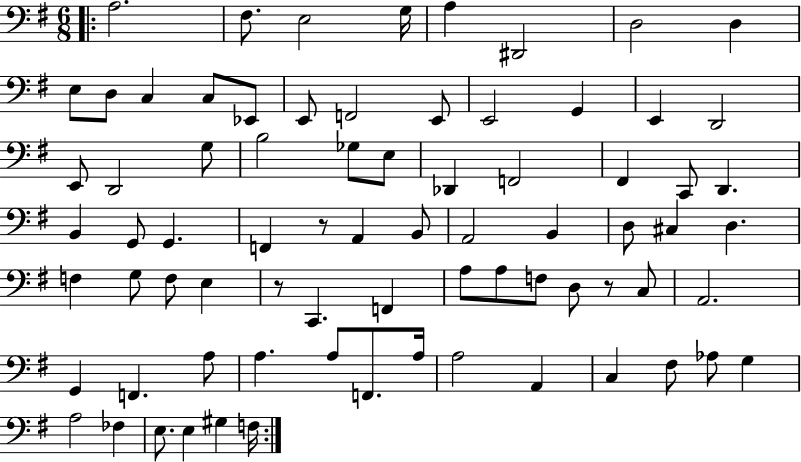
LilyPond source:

{
  \clef bass
  \numericTimeSignature
  \time 6/8
  \key g \major
  \repeat volta 2 { \bar ".|:" a2. | fis8. e2 g16 | a4 dis,2 | d2 d4 | \break e8 d8 c4 c8 ees,8 | e,8 f,2 e,8 | e,2 g,4 | e,4 d,2 | \break e,8 d,2 g8 | b2 ges8 e8 | des,4 f,2 | fis,4 c,8 d,4. | \break b,4 g,8 g,4. | f,4 r8 a,4 b,8 | a,2 b,4 | d8 cis4 d4. | \break f4 g8 f8 e4 | r8 c,4. f,4 | a8 a8 f8 d8 r8 c8 | a,2. | \break g,4 f,4. a8 | a4. a8 f,8. a16 | a2 a,4 | c4 fis8 aes8 g4 | \break a2 fes4 | e8. e4 gis4 f16 | }
}